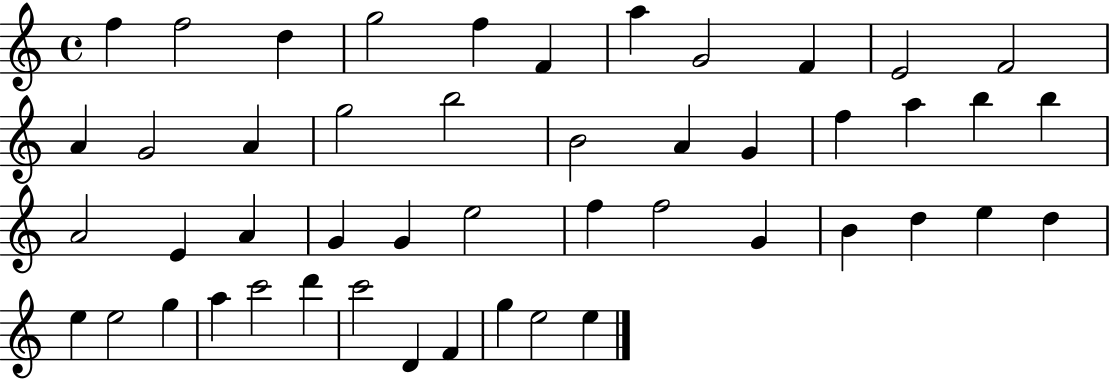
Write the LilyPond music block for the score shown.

{
  \clef treble
  \time 4/4
  \defaultTimeSignature
  \key c \major
  f''4 f''2 d''4 | g''2 f''4 f'4 | a''4 g'2 f'4 | e'2 f'2 | \break a'4 g'2 a'4 | g''2 b''2 | b'2 a'4 g'4 | f''4 a''4 b''4 b''4 | \break a'2 e'4 a'4 | g'4 g'4 e''2 | f''4 f''2 g'4 | b'4 d''4 e''4 d''4 | \break e''4 e''2 g''4 | a''4 c'''2 d'''4 | c'''2 d'4 f'4 | g''4 e''2 e''4 | \break \bar "|."
}